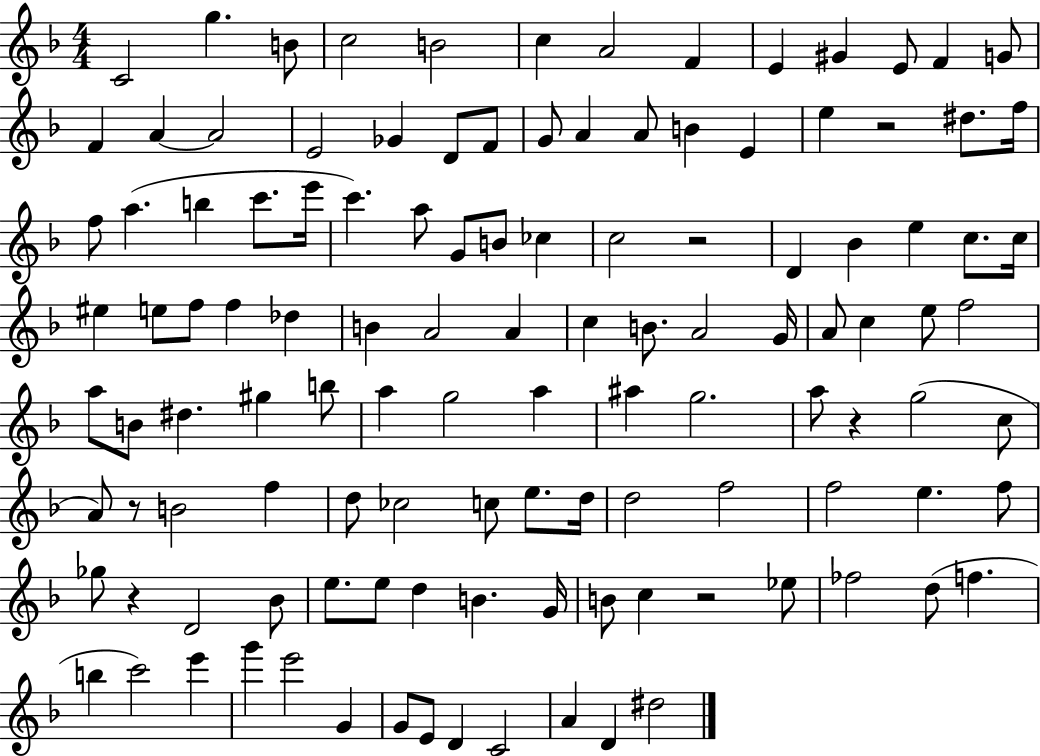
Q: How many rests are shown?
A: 6